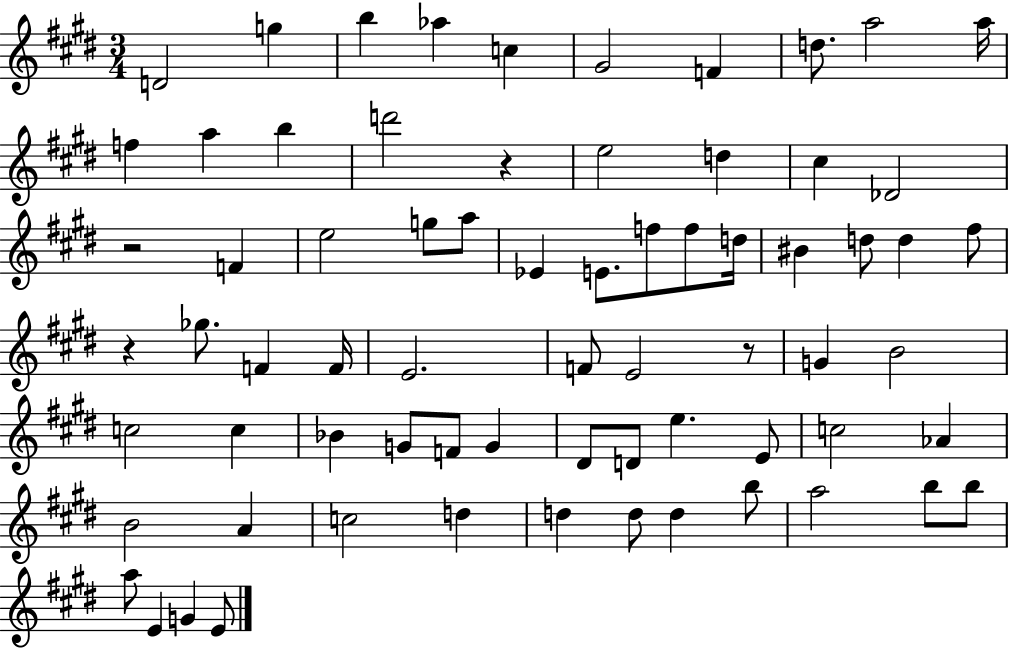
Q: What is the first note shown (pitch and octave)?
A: D4